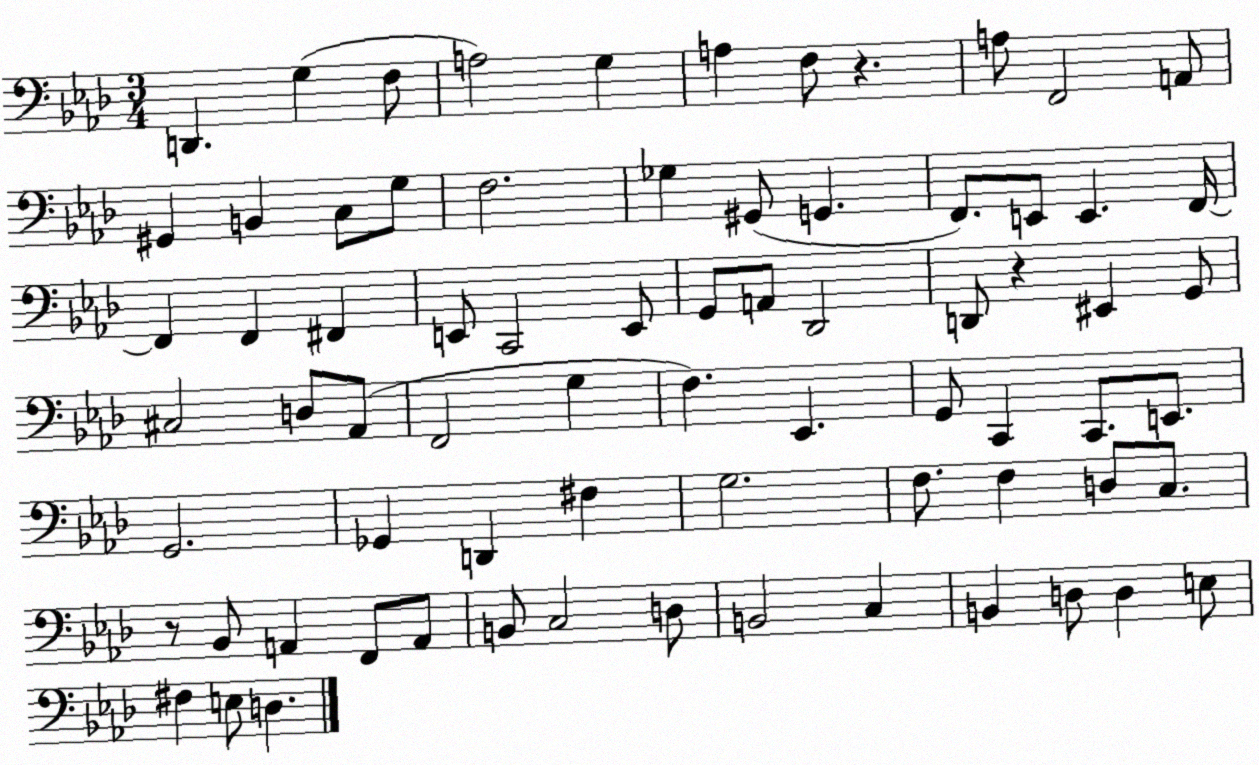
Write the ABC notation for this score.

X:1
T:
M:3/4
L:1/8
K:Ab clef=bass
=D,,3 (G,2 F, | =A,4) G,2 | =A,2 F, z3 | =A, F,,4 =A,, |
^G,,2 =B,,2 C, =G, | F,6 | _G,2 (^G,, =G,,3 | F,,3/2) =E,, =E,,3 F,,/2- |
F,,2 F,,2 ^F,,2 | =E,, C,,4 =E,, | G,, =A,, D,,4 | =D,, z2 ^E,,2 G,, |
^C,4 =D, (A,, | F,,4 G,2 | F,3) E,,3 | G,, C,,2 C,,3/2 =E,,3/2 |
G,,6 | _G,,2 =D,,2 ^F,2 | G,6 | F,3/2 F,2 =D, C,3/2 |
z B,, =A,,2 F,, =A,, | =B,, C,4 =D, | =B,,4 C,2 | =B,,2 =D, =D,2 =E, |
^F,2 =E, =D,3 |]